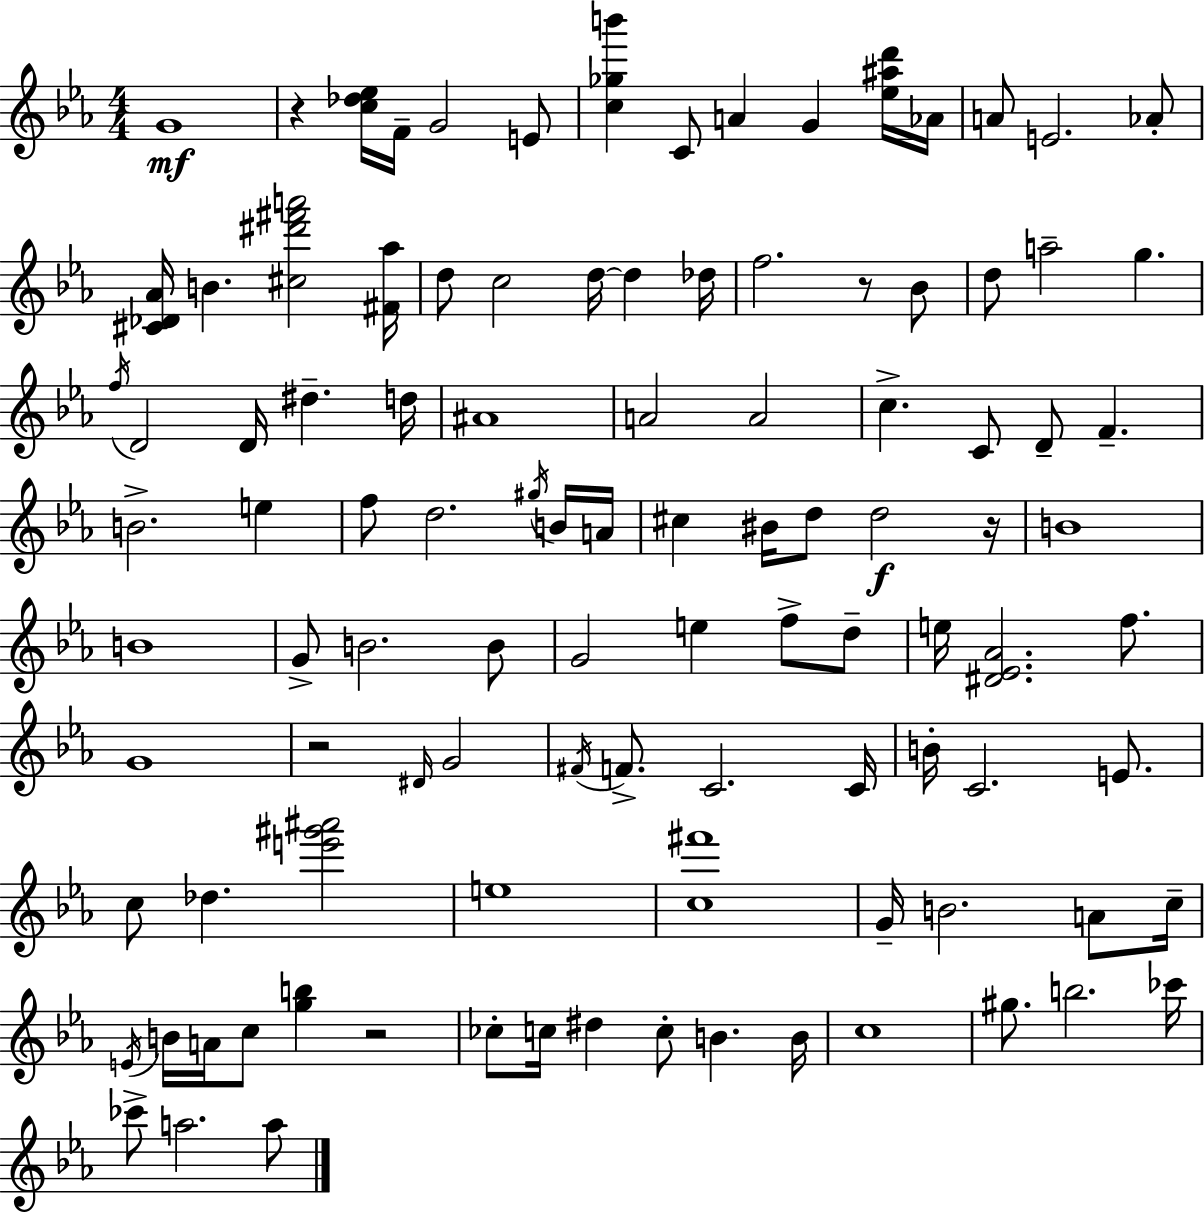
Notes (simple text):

G4/w R/q [C5,Db5,Eb5]/s F4/s G4/h E4/e [C5,Gb5,B6]/q C4/e A4/q G4/q [Eb5,A#5,D6]/s Ab4/s A4/e E4/h. Ab4/e [C#4,Db4,Ab4]/s B4/q. [C#5,D#6,F#6,A6]/h [F#4,Ab5]/s D5/e C5/h D5/s D5/q Db5/s F5/h. R/e Bb4/e D5/e A5/h G5/q. {F5/s} D4/h D4/s D#5/q. D5/s A#4/w A4/h A4/h C5/q. C4/e D4/e F4/q. B4/h. E5/q F5/e D5/h. {G#5/s} B4/s A4/s C#5/q B#4/s D5/e D5/h R/s B4/w B4/w G4/e B4/h. B4/e G4/h E5/q F5/e D5/e E5/s [D#4,Eb4,Ab4]/h. F5/e. G4/w R/h {D#4/s} G4/h {F#4/s} F4/e. C4/h. C4/s B4/s C4/h. E4/e. C5/e Db5/q. [E6,G#6,A#6]/h E5/w [C5,F#6]/w G4/s B4/h. A4/e C5/s {E4/s} B4/s A4/s C5/e [G5,B5]/q R/h Cb5/e C5/s D#5/q C5/e B4/q. B4/s C5/w G#5/e. B5/h. Cb6/s Cb6/e A5/h. A5/e